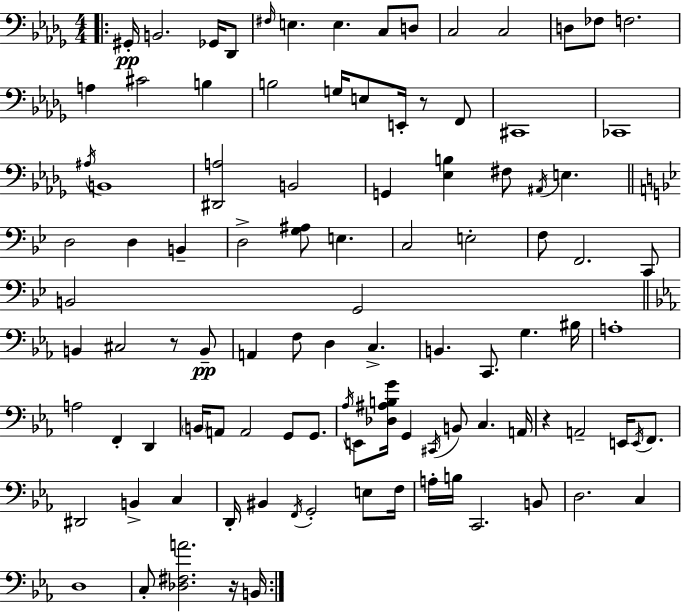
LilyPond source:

{
  \clef bass
  \numericTimeSignature
  \time 4/4
  \key bes \minor
  \repeat volta 2 { \bar ".|:" gis,16-.\pp b,2. ges,16 des,8 | \grace { fis16 } e4. e4. c8 d8 | c2 c2 | d8 fes8 f2. | \break a4 cis'2 b4 | b2 g16 e8 e,16-. r8 f,8 | cis,1 | ces,1 | \break \acciaccatura { ais16 } b,1 | <dis, a>2 b,2 | g,4 <ees b>4 fis8 \acciaccatura { ais,16 } e4. | \bar "||" \break \key bes \major d2 d4 b,4-- | d2-> <g ais>8 e4. | c2 e2-. | f8 f,2. c,8 | \break b,2 g,2 | \bar "||" \break \key ees \major b,4 cis2 r8 b,8--\pp | a,4 f8 d4 c4.-> | b,4. c,8. g4. bis16 | a1-. | \break a2 f,4-. d,4 | \parenthesize b,16 a,8 a,2 g,8 g,8. | \acciaccatura { aes16 } e,8 <des ais b g'>16 g,4 \acciaccatura { cis,16 } b,8 c4. a,16 | r4 a,2-- e,16 \acciaccatura { e,16 } f,8. | \break dis,2 b,4-> c4 | d,16-. bis,4 \acciaccatura { f,16 } g,2-. e8 f16 | a16-. b16 c,2. b,8 | d2. c4 | \break d1 | c8-. <des fis a'>2. r16 b,16 | }
}